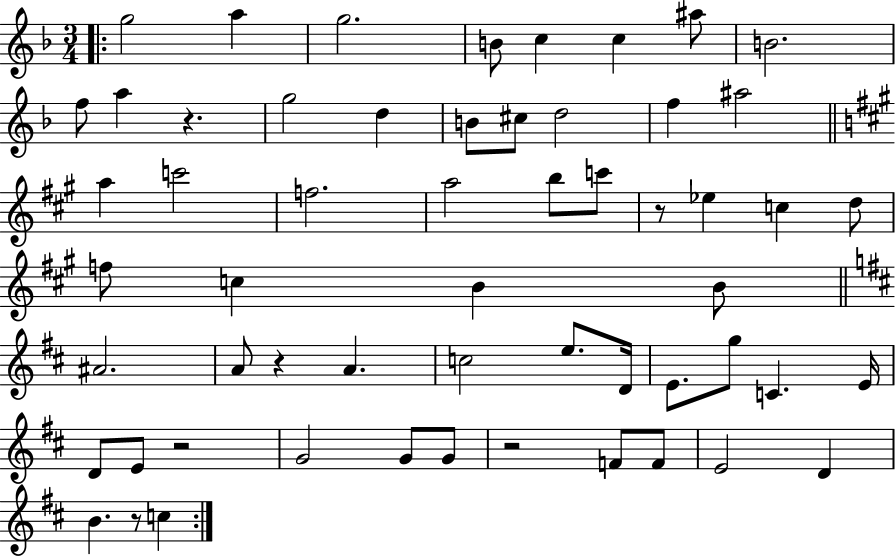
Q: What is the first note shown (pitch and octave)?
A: G5